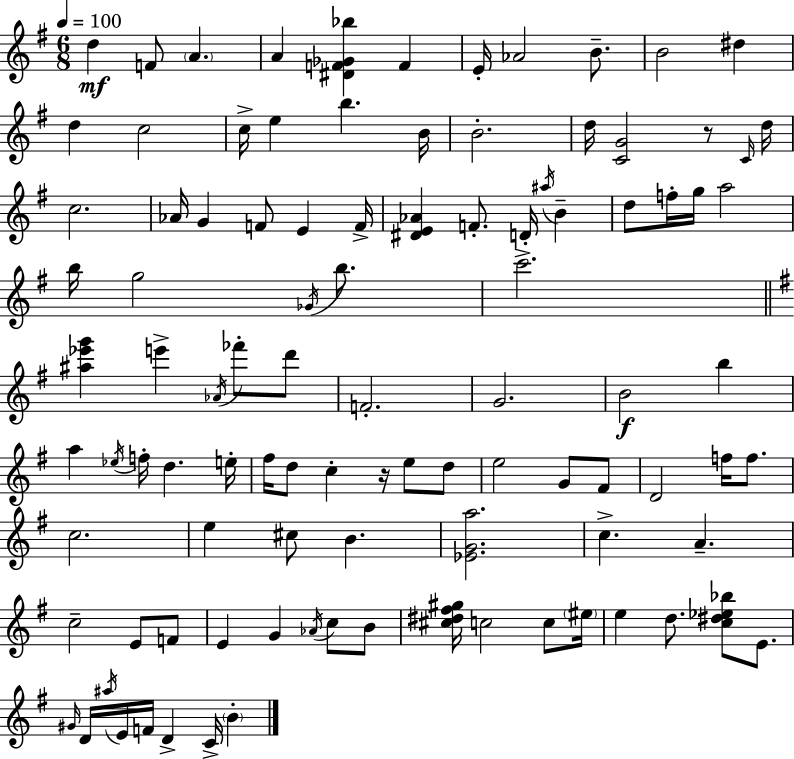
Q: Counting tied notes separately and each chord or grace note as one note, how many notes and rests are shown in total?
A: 100